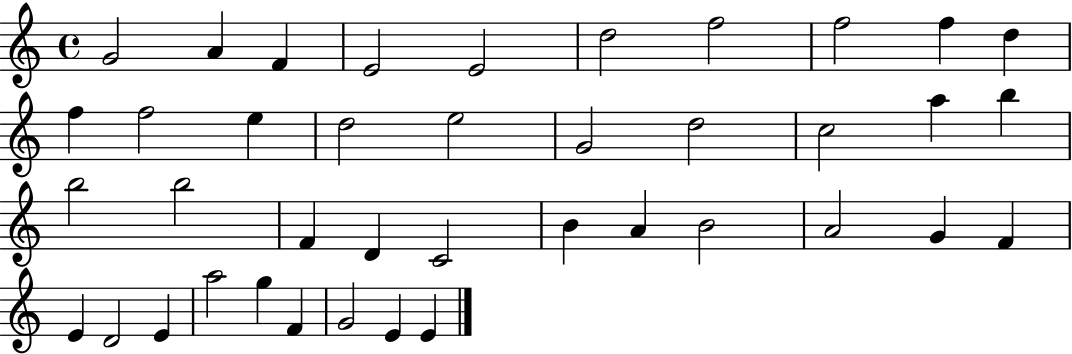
G4/h A4/q F4/q E4/h E4/h D5/h F5/h F5/h F5/q D5/q F5/q F5/h E5/q D5/h E5/h G4/h D5/h C5/h A5/q B5/q B5/h B5/h F4/q D4/q C4/h B4/q A4/q B4/h A4/h G4/q F4/q E4/q D4/h E4/q A5/h G5/q F4/q G4/h E4/q E4/q